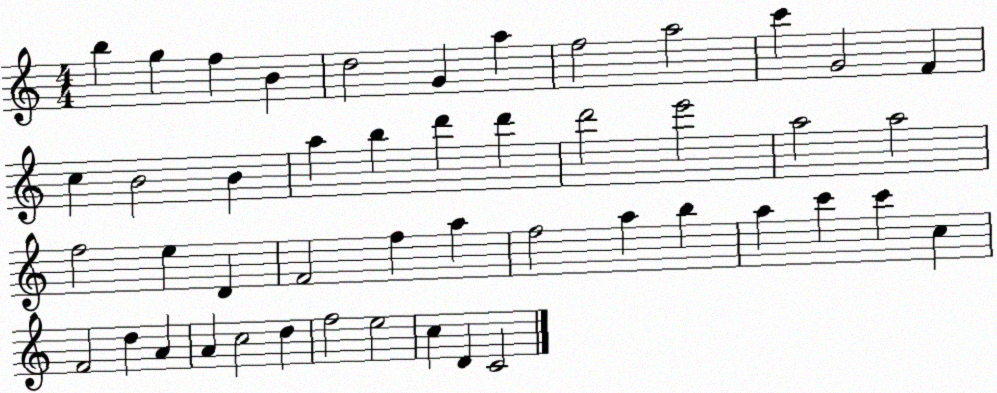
X:1
T:
M:4/4
L:1/8
K:C
b2 g2 f2 B2 | d4 G2 a2 | f4 a4 | c'2 G4 F2 |
c2 B4 B2 | a2 b2 d'2 d'2 | d'4 e'4 | a4 a4 |
f4 e2 D2 | F4 f2 a2 | f4 a2 b2 | a2 c'2 c'2 c2 |
F4 d2 A2 | A2 c4 d2 | f4 e4 | c2 D2 C4 |]